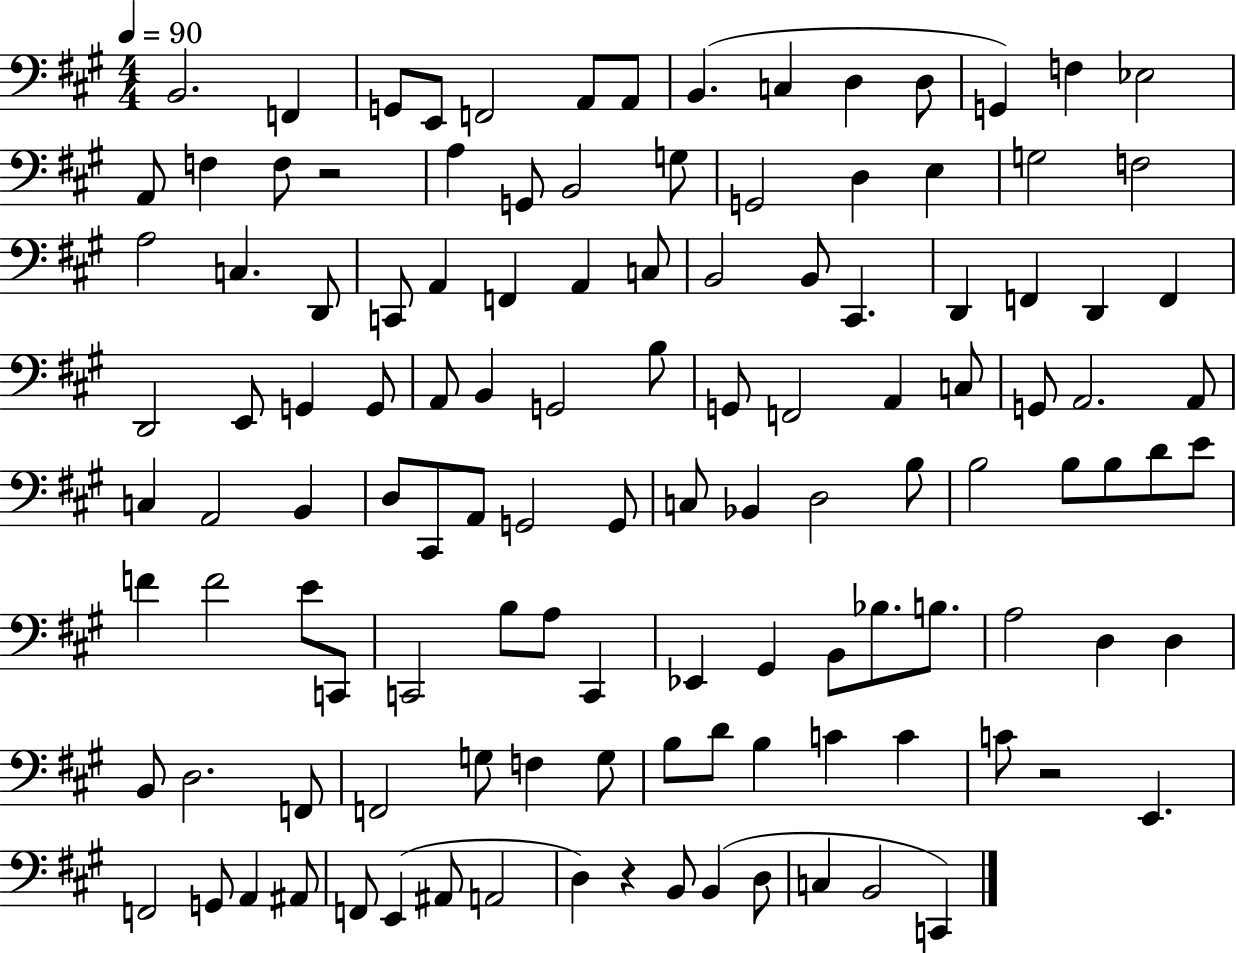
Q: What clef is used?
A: bass